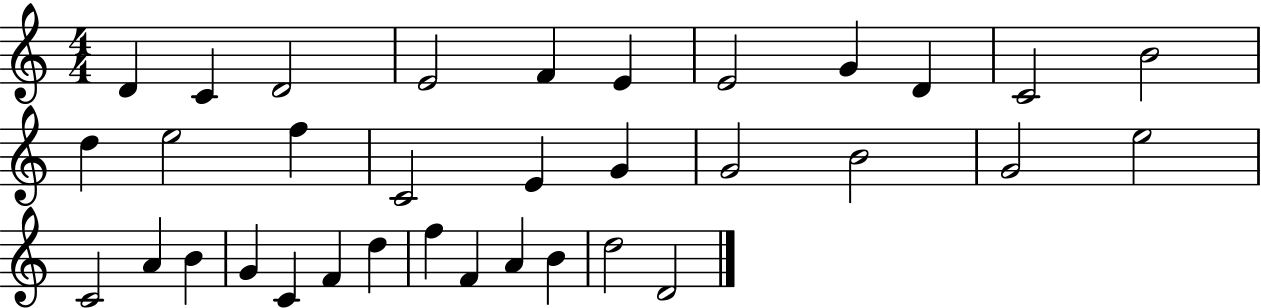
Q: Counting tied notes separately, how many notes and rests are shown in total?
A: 34